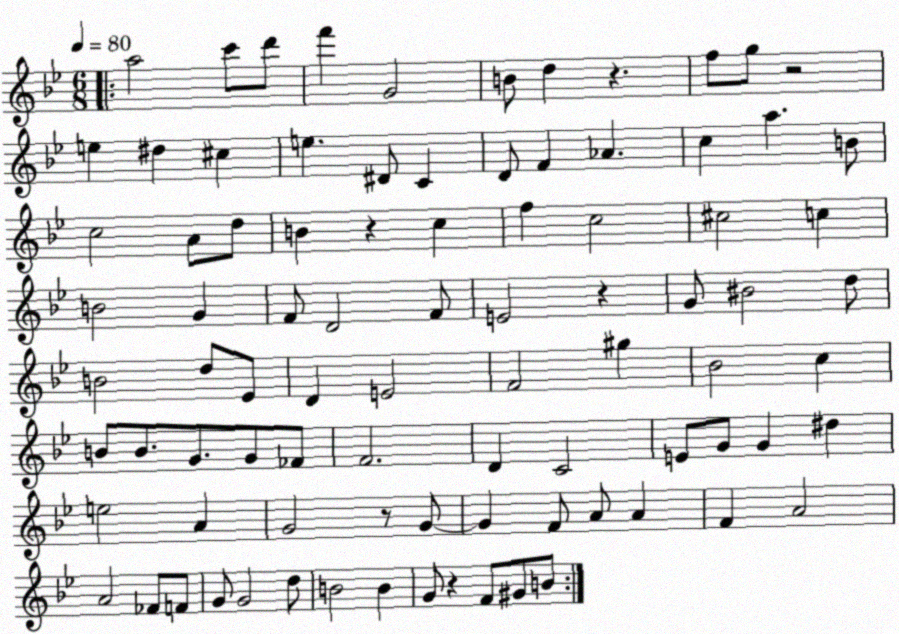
X:1
T:
M:6/8
L:1/8
Q:1/4=80
K:Bb
|: a4 c' d' | f'2 G4 | =B d2 z3 | f g z4 |
=e2 ^d2 ^c2 | =e3 ^D C2 | D F2 _A3 | c2 a3 =B |
c4 A d | =B2 z2 c2 | f2 c4 | ^c4 =c2 |
=B4 G2 | F D4 F | =E4 z2 | G ^B4 d |
=B4 d E | D2 =E4 | F4 ^g2 | B4 c2 |
=B =B3/2 G3/2 G _F | F6 | D2 C4 | =E G G2 ^d2 |
=e4 A2 | G4 z G- | G2 F A A2 | F2 A4 |
A4 _F =F | G G4 d | =B4 =B2 | G z2 F ^G =B :|